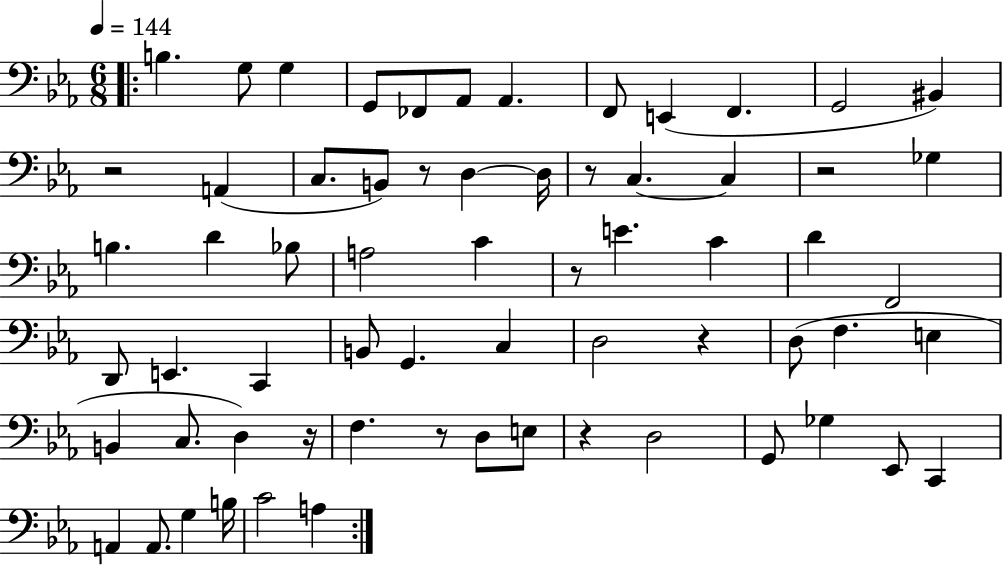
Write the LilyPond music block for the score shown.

{
  \clef bass
  \numericTimeSignature
  \time 6/8
  \key ees \major
  \tempo 4 = 144
  \repeat volta 2 { \bar ".|:" b4. g8 g4 | g,8 fes,8 aes,8 aes,4. | f,8 e,4( f,4. | g,2 bis,4) | \break r2 a,4( | c8. b,8) r8 d4~ d16 | r8 c4.~ c4 | r2 ges4 | \break b4. d'4 bes8 | a2 c'4 | r8 e'4. c'4 | d'4 f,2 | \break d,8 e,4. c,4 | b,8 g,4. c4 | d2 r4 | d8( f4. e4 | \break b,4 c8. d4) r16 | f4. r8 d8 e8 | r4 d2 | g,8 ges4 ees,8 c,4 | \break a,4 a,8. g4 b16 | c'2 a4 | }
}